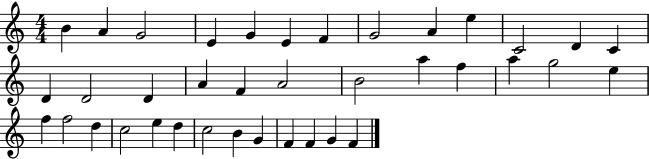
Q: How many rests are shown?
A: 0